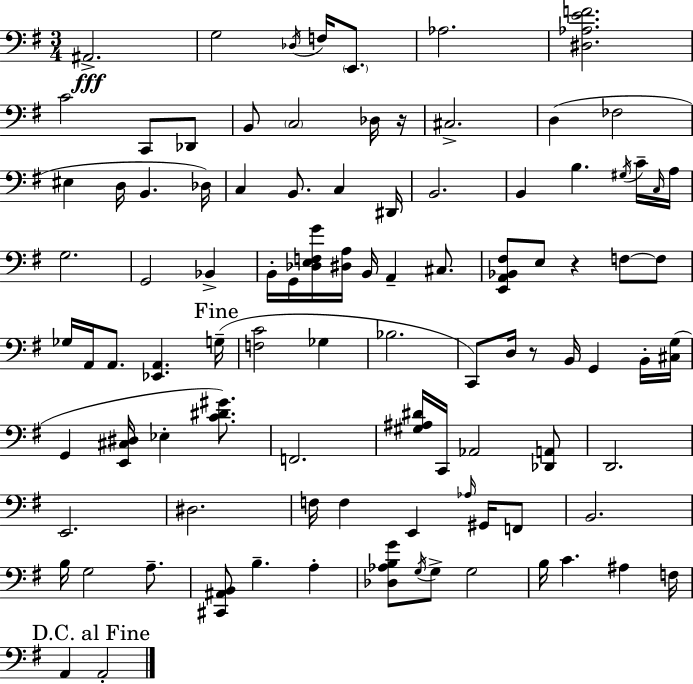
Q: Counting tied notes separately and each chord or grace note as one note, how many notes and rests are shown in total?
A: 97